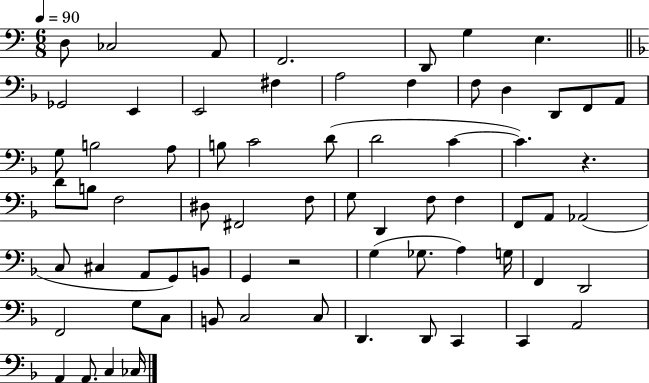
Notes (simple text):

D3/e Cb3/h A2/e F2/h. D2/e G3/q E3/q. Gb2/h E2/q E2/h F#3/q A3/h F3/q F3/e D3/q D2/e F2/e A2/e G3/e B3/h A3/e B3/e C4/h D4/e D4/h C4/q C4/q. R/q. D4/e B3/e F3/h D#3/e F#2/h F3/e G3/e D2/q F3/e F3/q F2/e A2/e Ab2/h C3/e C#3/q A2/e G2/e B2/e G2/q R/h G3/q Gb3/e. A3/q G3/s F2/q D2/h F2/h G3/e C3/e B2/e C3/h C3/e D2/q. D2/e C2/q C2/q A2/h A2/q A2/e. C3/q Cb3/s